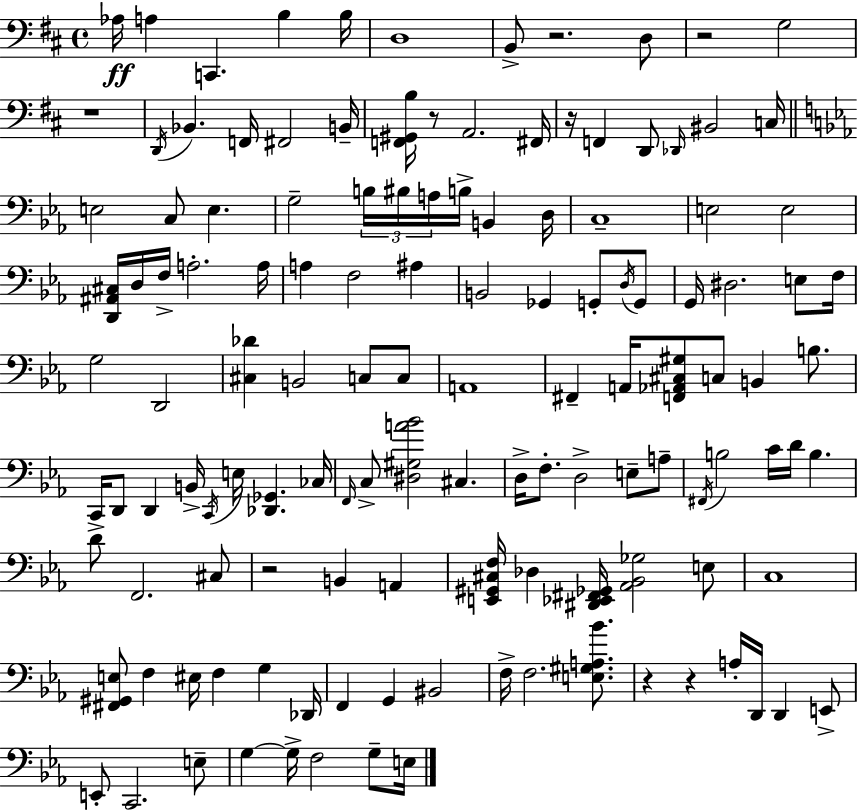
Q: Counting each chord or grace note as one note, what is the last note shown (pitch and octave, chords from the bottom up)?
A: E3